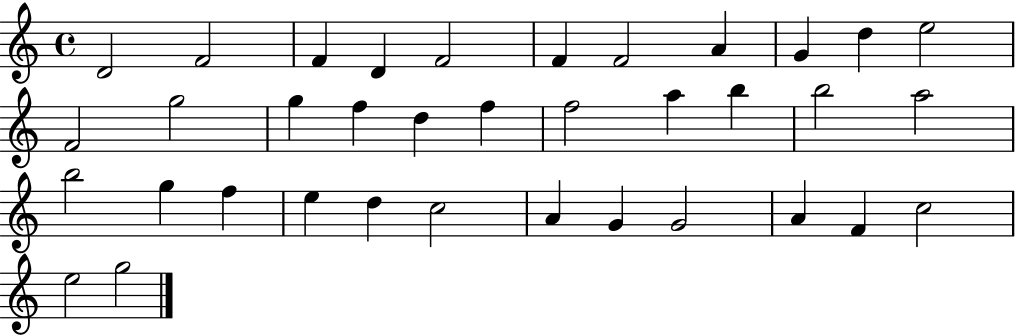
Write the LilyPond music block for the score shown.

{
  \clef treble
  \time 4/4
  \defaultTimeSignature
  \key c \major
  d'2 f'2 | f'4 d'4 f'2 | f'4 f'2 a'4 | g'4 d''4 e''2 | \break f'2 g''2 | g''4 f''4 d''4 f''4 | f''2 a''4 b''4 | b''2 a''2 | \break b''2 g''4 f''4 | e''4 d''4 c''2 | a'4 g'4 g'2 | a'4 f'4 c''2 | \break e''2 g''2 | \bar "|."
}